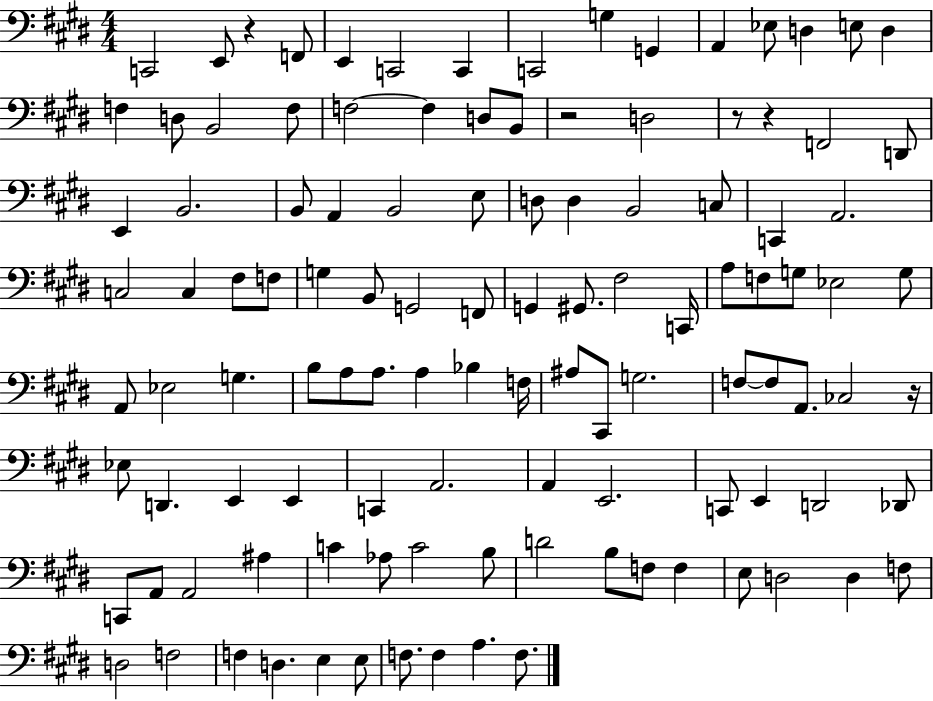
C2/h E2/e R/q F2/e E2/q C2/h C2/q C2/h G3/q G2/q A2/q Eb3/e D3/q E3/e D3/q F3/q D3/e B2/h F3/e F3/h F3/q D3/e B2/e R/h D3/h R/e R/q F2/h D2/e E2/q B2/h. B2/e A2/q B2/h E3/e D3/e D3/q B2/h C3/e C2/q A2/h. C3/h C3/q F#3/e F3/e G3/q B2/e G2/h F2/e G2/q G#2/e. F#3/h C2/s A3/e F3/e G3/e Eb3/h G3/e A2/e Eb3/h G3/q. B3/e A3/e A3/e. A3/q Bb3/q F3/s A#3/e C#2/e G3/h. F3/e F3/e A2/e. Cb3/h R/s Eb3/e D2/q. E2/q E2/q C2/q A2/h. A2/q E2/h. C2/e E2/q D2/h Db2/e C2/e A2/e A2/h A#3/q C4/q Ab3/e C4/h B3/e D4/h B3/e F3/e F3/q E3/e D3/h D3/q F3/e D3/h F3/h F3/q D3/q. E3/q E3/e F3/e. F3/q A3/q. F3/e.